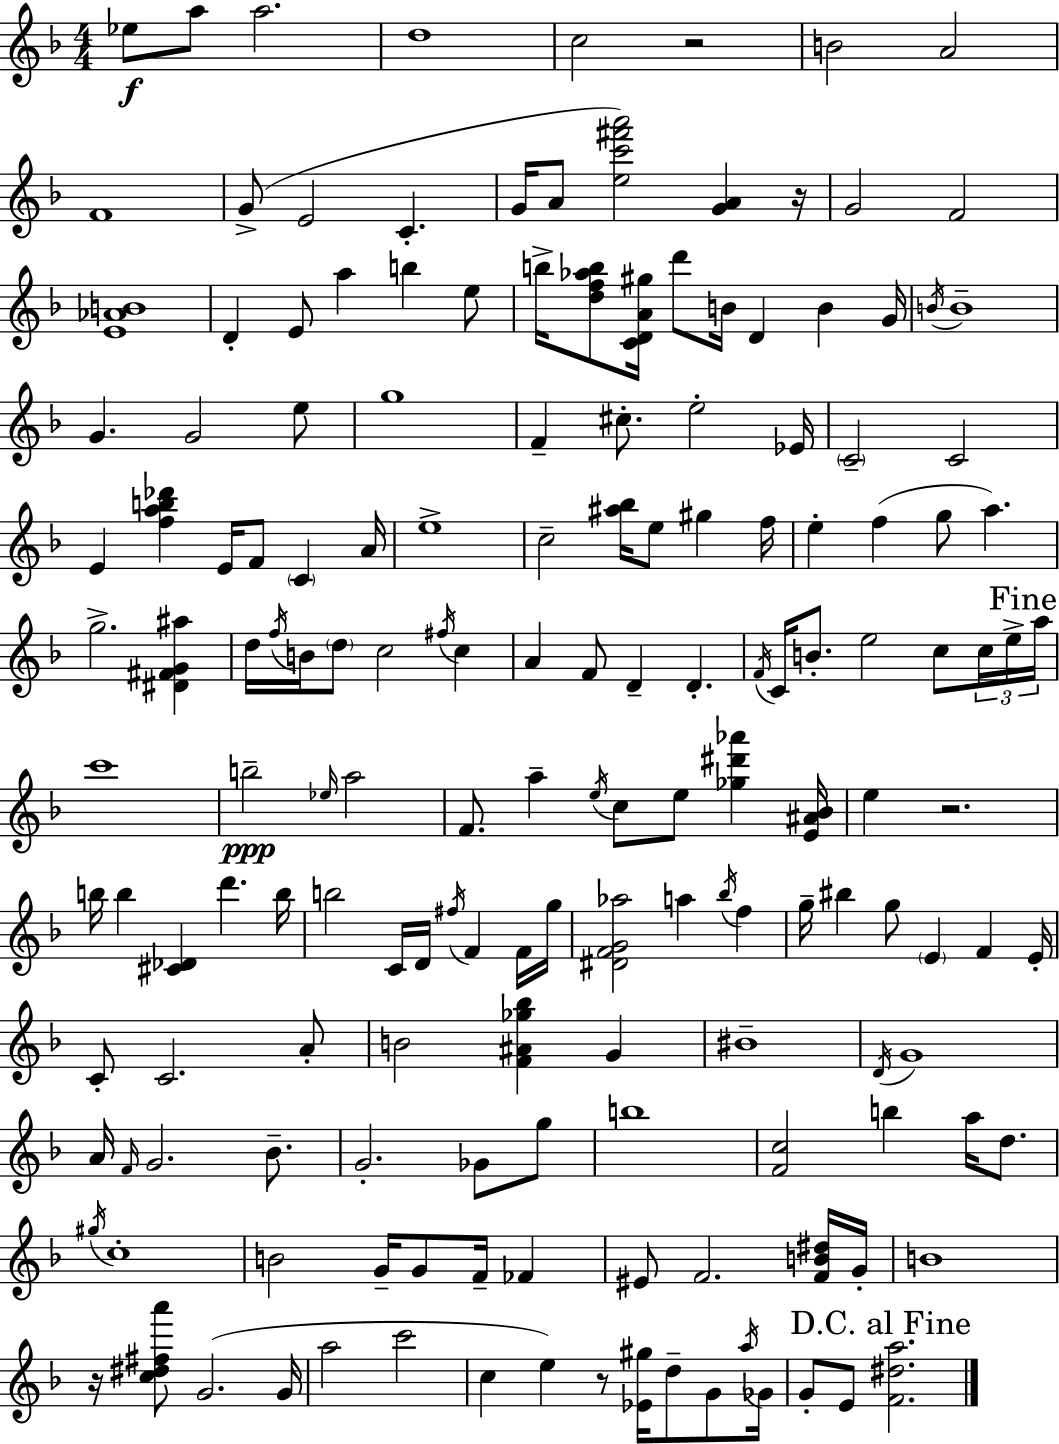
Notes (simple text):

Eb5/e A5/e A5/h. D5/w C5/h R/h B4/h A4/h F4/w G4/e E4/h C4/q. G4/s A4/e [E5,C6,F#6,A6]/h [G4,A4]/q R/s G4/h F4/h [E4,Ab4,B4]/w D4/q E4/e A5/q B5/q E5/e B5/s [D5,F5,Ab5,B5]/e [C4,D4,A4,G#5]/s D6/e B4/s D4/q B4/q G4/s {B4/s} B4/w G4/q. G4/h E5/e G5/w F4/q C#5/e. E5/h Eb4/s C4/h C4/h E4/q [F5,A5,B5,Db6]/q E4/s F4/e C4/q A4/s E5/w C5/h [A#5,Bb5]/s E5/e G#5/q F5/s E5/q F5/q G5/e A5/q. G5/h. [D#4,F#4,G4,A#5]/q D5/s {F5/s} B4/s D5/e C5/h {F#5/s} C5/q A4/q F4/e D4/q D4/q. {F4/s} C4/s B4/e. E5/h C5/e 3(C5/s E5/s A5/s) C6/w B5/h {Eb5/s} A5/h F4/e. A5/q {E5/s} C5/e E5/e [Gb5,D#6,Ab6]/q [E4,A#4,Bb4]/s E5/q R/h. B5/s B5/q [C#4,Db4]/q D6/q. B5/s B5/h C4/s D4/s {F#5/s} F4/q F4/s G5/s [D#4,F4,G4,Ab5]/h A5/q {Bb5/s} F5/q G5/s B#5/q G5/e E4/q F4/q E4/s C4/e C4/h. A4/e B4/h [F4,A#4,Gb5,Bb5]/q G4/q B#4/w {D4/s} G4/w A4/s {F4/s} G4/h. Bb4/e. G4/h. Gb4/e G5/e B5/w [F4,C5]/h B5/q A5/s D5/e. {G#5/s} C5/w B4/h G4/s G4/e F4/s Fb4/q E#4/e F4/h. [F4,B4,D#5]/s G4/s B4/w R/s [C5,D#5,F#5,A6]/e G4/h. G4/s A5/h C6/h C5/q E5/q R/e [Eb4,G#5]/s D5/e G4/e {A5/s} Gb4/s G4/e E4/e [F4,D#5,A5]/h.